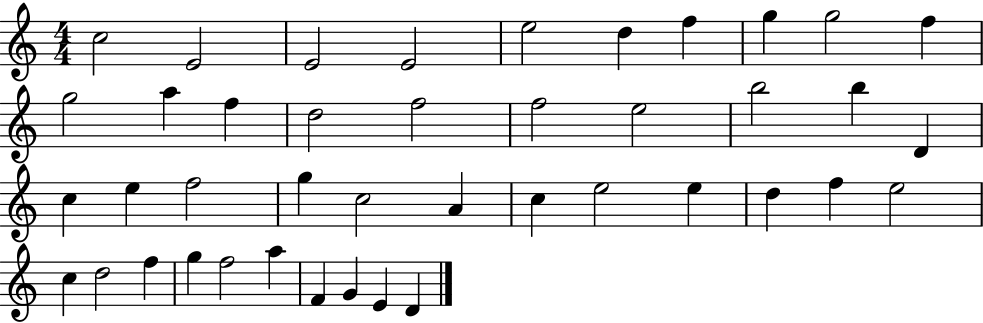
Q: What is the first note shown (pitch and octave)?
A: C5